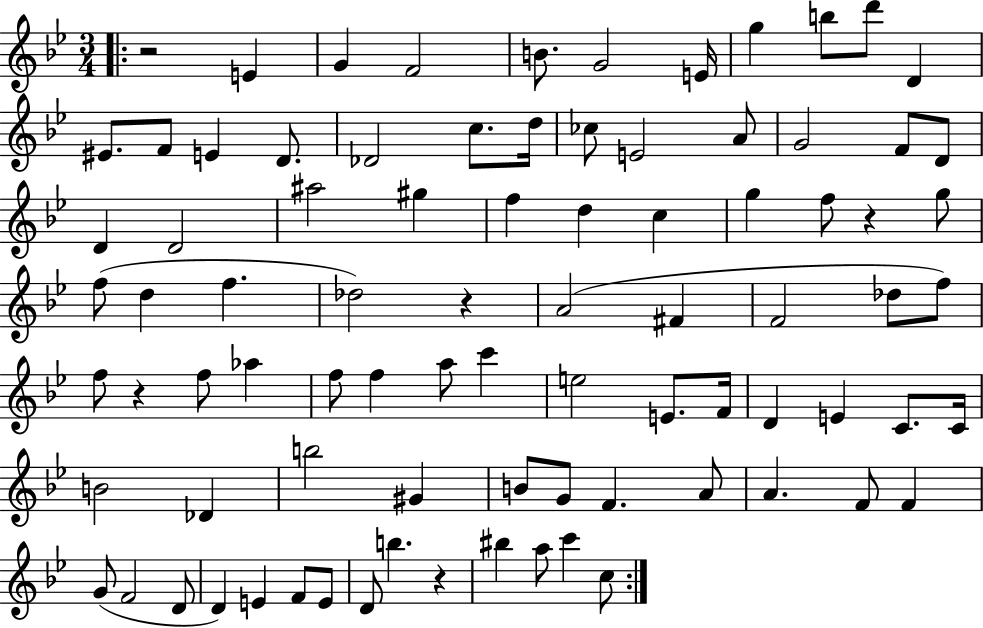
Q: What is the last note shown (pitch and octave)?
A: C5